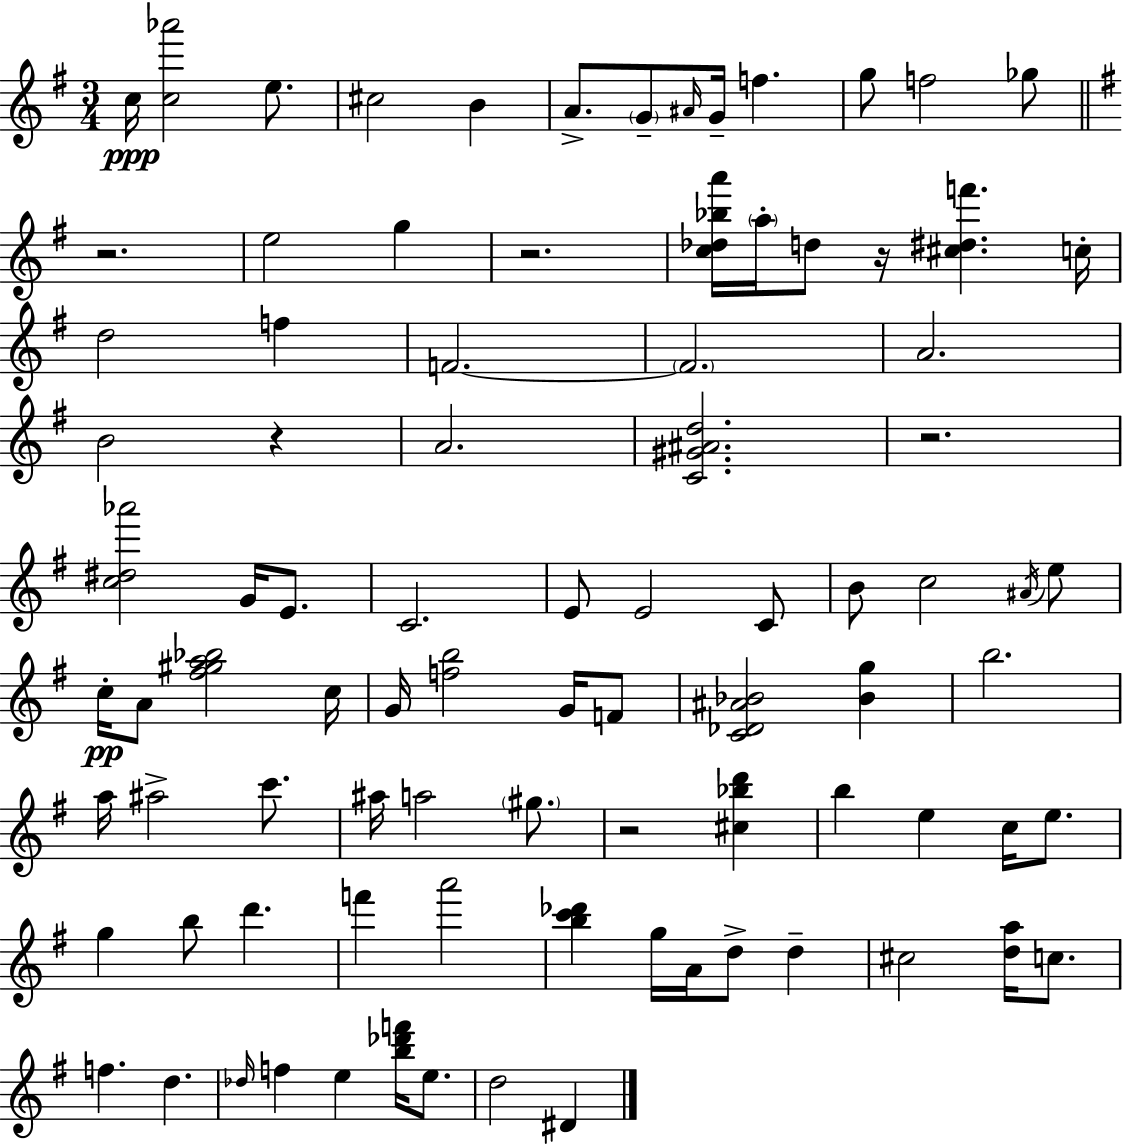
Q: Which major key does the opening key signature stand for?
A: G major